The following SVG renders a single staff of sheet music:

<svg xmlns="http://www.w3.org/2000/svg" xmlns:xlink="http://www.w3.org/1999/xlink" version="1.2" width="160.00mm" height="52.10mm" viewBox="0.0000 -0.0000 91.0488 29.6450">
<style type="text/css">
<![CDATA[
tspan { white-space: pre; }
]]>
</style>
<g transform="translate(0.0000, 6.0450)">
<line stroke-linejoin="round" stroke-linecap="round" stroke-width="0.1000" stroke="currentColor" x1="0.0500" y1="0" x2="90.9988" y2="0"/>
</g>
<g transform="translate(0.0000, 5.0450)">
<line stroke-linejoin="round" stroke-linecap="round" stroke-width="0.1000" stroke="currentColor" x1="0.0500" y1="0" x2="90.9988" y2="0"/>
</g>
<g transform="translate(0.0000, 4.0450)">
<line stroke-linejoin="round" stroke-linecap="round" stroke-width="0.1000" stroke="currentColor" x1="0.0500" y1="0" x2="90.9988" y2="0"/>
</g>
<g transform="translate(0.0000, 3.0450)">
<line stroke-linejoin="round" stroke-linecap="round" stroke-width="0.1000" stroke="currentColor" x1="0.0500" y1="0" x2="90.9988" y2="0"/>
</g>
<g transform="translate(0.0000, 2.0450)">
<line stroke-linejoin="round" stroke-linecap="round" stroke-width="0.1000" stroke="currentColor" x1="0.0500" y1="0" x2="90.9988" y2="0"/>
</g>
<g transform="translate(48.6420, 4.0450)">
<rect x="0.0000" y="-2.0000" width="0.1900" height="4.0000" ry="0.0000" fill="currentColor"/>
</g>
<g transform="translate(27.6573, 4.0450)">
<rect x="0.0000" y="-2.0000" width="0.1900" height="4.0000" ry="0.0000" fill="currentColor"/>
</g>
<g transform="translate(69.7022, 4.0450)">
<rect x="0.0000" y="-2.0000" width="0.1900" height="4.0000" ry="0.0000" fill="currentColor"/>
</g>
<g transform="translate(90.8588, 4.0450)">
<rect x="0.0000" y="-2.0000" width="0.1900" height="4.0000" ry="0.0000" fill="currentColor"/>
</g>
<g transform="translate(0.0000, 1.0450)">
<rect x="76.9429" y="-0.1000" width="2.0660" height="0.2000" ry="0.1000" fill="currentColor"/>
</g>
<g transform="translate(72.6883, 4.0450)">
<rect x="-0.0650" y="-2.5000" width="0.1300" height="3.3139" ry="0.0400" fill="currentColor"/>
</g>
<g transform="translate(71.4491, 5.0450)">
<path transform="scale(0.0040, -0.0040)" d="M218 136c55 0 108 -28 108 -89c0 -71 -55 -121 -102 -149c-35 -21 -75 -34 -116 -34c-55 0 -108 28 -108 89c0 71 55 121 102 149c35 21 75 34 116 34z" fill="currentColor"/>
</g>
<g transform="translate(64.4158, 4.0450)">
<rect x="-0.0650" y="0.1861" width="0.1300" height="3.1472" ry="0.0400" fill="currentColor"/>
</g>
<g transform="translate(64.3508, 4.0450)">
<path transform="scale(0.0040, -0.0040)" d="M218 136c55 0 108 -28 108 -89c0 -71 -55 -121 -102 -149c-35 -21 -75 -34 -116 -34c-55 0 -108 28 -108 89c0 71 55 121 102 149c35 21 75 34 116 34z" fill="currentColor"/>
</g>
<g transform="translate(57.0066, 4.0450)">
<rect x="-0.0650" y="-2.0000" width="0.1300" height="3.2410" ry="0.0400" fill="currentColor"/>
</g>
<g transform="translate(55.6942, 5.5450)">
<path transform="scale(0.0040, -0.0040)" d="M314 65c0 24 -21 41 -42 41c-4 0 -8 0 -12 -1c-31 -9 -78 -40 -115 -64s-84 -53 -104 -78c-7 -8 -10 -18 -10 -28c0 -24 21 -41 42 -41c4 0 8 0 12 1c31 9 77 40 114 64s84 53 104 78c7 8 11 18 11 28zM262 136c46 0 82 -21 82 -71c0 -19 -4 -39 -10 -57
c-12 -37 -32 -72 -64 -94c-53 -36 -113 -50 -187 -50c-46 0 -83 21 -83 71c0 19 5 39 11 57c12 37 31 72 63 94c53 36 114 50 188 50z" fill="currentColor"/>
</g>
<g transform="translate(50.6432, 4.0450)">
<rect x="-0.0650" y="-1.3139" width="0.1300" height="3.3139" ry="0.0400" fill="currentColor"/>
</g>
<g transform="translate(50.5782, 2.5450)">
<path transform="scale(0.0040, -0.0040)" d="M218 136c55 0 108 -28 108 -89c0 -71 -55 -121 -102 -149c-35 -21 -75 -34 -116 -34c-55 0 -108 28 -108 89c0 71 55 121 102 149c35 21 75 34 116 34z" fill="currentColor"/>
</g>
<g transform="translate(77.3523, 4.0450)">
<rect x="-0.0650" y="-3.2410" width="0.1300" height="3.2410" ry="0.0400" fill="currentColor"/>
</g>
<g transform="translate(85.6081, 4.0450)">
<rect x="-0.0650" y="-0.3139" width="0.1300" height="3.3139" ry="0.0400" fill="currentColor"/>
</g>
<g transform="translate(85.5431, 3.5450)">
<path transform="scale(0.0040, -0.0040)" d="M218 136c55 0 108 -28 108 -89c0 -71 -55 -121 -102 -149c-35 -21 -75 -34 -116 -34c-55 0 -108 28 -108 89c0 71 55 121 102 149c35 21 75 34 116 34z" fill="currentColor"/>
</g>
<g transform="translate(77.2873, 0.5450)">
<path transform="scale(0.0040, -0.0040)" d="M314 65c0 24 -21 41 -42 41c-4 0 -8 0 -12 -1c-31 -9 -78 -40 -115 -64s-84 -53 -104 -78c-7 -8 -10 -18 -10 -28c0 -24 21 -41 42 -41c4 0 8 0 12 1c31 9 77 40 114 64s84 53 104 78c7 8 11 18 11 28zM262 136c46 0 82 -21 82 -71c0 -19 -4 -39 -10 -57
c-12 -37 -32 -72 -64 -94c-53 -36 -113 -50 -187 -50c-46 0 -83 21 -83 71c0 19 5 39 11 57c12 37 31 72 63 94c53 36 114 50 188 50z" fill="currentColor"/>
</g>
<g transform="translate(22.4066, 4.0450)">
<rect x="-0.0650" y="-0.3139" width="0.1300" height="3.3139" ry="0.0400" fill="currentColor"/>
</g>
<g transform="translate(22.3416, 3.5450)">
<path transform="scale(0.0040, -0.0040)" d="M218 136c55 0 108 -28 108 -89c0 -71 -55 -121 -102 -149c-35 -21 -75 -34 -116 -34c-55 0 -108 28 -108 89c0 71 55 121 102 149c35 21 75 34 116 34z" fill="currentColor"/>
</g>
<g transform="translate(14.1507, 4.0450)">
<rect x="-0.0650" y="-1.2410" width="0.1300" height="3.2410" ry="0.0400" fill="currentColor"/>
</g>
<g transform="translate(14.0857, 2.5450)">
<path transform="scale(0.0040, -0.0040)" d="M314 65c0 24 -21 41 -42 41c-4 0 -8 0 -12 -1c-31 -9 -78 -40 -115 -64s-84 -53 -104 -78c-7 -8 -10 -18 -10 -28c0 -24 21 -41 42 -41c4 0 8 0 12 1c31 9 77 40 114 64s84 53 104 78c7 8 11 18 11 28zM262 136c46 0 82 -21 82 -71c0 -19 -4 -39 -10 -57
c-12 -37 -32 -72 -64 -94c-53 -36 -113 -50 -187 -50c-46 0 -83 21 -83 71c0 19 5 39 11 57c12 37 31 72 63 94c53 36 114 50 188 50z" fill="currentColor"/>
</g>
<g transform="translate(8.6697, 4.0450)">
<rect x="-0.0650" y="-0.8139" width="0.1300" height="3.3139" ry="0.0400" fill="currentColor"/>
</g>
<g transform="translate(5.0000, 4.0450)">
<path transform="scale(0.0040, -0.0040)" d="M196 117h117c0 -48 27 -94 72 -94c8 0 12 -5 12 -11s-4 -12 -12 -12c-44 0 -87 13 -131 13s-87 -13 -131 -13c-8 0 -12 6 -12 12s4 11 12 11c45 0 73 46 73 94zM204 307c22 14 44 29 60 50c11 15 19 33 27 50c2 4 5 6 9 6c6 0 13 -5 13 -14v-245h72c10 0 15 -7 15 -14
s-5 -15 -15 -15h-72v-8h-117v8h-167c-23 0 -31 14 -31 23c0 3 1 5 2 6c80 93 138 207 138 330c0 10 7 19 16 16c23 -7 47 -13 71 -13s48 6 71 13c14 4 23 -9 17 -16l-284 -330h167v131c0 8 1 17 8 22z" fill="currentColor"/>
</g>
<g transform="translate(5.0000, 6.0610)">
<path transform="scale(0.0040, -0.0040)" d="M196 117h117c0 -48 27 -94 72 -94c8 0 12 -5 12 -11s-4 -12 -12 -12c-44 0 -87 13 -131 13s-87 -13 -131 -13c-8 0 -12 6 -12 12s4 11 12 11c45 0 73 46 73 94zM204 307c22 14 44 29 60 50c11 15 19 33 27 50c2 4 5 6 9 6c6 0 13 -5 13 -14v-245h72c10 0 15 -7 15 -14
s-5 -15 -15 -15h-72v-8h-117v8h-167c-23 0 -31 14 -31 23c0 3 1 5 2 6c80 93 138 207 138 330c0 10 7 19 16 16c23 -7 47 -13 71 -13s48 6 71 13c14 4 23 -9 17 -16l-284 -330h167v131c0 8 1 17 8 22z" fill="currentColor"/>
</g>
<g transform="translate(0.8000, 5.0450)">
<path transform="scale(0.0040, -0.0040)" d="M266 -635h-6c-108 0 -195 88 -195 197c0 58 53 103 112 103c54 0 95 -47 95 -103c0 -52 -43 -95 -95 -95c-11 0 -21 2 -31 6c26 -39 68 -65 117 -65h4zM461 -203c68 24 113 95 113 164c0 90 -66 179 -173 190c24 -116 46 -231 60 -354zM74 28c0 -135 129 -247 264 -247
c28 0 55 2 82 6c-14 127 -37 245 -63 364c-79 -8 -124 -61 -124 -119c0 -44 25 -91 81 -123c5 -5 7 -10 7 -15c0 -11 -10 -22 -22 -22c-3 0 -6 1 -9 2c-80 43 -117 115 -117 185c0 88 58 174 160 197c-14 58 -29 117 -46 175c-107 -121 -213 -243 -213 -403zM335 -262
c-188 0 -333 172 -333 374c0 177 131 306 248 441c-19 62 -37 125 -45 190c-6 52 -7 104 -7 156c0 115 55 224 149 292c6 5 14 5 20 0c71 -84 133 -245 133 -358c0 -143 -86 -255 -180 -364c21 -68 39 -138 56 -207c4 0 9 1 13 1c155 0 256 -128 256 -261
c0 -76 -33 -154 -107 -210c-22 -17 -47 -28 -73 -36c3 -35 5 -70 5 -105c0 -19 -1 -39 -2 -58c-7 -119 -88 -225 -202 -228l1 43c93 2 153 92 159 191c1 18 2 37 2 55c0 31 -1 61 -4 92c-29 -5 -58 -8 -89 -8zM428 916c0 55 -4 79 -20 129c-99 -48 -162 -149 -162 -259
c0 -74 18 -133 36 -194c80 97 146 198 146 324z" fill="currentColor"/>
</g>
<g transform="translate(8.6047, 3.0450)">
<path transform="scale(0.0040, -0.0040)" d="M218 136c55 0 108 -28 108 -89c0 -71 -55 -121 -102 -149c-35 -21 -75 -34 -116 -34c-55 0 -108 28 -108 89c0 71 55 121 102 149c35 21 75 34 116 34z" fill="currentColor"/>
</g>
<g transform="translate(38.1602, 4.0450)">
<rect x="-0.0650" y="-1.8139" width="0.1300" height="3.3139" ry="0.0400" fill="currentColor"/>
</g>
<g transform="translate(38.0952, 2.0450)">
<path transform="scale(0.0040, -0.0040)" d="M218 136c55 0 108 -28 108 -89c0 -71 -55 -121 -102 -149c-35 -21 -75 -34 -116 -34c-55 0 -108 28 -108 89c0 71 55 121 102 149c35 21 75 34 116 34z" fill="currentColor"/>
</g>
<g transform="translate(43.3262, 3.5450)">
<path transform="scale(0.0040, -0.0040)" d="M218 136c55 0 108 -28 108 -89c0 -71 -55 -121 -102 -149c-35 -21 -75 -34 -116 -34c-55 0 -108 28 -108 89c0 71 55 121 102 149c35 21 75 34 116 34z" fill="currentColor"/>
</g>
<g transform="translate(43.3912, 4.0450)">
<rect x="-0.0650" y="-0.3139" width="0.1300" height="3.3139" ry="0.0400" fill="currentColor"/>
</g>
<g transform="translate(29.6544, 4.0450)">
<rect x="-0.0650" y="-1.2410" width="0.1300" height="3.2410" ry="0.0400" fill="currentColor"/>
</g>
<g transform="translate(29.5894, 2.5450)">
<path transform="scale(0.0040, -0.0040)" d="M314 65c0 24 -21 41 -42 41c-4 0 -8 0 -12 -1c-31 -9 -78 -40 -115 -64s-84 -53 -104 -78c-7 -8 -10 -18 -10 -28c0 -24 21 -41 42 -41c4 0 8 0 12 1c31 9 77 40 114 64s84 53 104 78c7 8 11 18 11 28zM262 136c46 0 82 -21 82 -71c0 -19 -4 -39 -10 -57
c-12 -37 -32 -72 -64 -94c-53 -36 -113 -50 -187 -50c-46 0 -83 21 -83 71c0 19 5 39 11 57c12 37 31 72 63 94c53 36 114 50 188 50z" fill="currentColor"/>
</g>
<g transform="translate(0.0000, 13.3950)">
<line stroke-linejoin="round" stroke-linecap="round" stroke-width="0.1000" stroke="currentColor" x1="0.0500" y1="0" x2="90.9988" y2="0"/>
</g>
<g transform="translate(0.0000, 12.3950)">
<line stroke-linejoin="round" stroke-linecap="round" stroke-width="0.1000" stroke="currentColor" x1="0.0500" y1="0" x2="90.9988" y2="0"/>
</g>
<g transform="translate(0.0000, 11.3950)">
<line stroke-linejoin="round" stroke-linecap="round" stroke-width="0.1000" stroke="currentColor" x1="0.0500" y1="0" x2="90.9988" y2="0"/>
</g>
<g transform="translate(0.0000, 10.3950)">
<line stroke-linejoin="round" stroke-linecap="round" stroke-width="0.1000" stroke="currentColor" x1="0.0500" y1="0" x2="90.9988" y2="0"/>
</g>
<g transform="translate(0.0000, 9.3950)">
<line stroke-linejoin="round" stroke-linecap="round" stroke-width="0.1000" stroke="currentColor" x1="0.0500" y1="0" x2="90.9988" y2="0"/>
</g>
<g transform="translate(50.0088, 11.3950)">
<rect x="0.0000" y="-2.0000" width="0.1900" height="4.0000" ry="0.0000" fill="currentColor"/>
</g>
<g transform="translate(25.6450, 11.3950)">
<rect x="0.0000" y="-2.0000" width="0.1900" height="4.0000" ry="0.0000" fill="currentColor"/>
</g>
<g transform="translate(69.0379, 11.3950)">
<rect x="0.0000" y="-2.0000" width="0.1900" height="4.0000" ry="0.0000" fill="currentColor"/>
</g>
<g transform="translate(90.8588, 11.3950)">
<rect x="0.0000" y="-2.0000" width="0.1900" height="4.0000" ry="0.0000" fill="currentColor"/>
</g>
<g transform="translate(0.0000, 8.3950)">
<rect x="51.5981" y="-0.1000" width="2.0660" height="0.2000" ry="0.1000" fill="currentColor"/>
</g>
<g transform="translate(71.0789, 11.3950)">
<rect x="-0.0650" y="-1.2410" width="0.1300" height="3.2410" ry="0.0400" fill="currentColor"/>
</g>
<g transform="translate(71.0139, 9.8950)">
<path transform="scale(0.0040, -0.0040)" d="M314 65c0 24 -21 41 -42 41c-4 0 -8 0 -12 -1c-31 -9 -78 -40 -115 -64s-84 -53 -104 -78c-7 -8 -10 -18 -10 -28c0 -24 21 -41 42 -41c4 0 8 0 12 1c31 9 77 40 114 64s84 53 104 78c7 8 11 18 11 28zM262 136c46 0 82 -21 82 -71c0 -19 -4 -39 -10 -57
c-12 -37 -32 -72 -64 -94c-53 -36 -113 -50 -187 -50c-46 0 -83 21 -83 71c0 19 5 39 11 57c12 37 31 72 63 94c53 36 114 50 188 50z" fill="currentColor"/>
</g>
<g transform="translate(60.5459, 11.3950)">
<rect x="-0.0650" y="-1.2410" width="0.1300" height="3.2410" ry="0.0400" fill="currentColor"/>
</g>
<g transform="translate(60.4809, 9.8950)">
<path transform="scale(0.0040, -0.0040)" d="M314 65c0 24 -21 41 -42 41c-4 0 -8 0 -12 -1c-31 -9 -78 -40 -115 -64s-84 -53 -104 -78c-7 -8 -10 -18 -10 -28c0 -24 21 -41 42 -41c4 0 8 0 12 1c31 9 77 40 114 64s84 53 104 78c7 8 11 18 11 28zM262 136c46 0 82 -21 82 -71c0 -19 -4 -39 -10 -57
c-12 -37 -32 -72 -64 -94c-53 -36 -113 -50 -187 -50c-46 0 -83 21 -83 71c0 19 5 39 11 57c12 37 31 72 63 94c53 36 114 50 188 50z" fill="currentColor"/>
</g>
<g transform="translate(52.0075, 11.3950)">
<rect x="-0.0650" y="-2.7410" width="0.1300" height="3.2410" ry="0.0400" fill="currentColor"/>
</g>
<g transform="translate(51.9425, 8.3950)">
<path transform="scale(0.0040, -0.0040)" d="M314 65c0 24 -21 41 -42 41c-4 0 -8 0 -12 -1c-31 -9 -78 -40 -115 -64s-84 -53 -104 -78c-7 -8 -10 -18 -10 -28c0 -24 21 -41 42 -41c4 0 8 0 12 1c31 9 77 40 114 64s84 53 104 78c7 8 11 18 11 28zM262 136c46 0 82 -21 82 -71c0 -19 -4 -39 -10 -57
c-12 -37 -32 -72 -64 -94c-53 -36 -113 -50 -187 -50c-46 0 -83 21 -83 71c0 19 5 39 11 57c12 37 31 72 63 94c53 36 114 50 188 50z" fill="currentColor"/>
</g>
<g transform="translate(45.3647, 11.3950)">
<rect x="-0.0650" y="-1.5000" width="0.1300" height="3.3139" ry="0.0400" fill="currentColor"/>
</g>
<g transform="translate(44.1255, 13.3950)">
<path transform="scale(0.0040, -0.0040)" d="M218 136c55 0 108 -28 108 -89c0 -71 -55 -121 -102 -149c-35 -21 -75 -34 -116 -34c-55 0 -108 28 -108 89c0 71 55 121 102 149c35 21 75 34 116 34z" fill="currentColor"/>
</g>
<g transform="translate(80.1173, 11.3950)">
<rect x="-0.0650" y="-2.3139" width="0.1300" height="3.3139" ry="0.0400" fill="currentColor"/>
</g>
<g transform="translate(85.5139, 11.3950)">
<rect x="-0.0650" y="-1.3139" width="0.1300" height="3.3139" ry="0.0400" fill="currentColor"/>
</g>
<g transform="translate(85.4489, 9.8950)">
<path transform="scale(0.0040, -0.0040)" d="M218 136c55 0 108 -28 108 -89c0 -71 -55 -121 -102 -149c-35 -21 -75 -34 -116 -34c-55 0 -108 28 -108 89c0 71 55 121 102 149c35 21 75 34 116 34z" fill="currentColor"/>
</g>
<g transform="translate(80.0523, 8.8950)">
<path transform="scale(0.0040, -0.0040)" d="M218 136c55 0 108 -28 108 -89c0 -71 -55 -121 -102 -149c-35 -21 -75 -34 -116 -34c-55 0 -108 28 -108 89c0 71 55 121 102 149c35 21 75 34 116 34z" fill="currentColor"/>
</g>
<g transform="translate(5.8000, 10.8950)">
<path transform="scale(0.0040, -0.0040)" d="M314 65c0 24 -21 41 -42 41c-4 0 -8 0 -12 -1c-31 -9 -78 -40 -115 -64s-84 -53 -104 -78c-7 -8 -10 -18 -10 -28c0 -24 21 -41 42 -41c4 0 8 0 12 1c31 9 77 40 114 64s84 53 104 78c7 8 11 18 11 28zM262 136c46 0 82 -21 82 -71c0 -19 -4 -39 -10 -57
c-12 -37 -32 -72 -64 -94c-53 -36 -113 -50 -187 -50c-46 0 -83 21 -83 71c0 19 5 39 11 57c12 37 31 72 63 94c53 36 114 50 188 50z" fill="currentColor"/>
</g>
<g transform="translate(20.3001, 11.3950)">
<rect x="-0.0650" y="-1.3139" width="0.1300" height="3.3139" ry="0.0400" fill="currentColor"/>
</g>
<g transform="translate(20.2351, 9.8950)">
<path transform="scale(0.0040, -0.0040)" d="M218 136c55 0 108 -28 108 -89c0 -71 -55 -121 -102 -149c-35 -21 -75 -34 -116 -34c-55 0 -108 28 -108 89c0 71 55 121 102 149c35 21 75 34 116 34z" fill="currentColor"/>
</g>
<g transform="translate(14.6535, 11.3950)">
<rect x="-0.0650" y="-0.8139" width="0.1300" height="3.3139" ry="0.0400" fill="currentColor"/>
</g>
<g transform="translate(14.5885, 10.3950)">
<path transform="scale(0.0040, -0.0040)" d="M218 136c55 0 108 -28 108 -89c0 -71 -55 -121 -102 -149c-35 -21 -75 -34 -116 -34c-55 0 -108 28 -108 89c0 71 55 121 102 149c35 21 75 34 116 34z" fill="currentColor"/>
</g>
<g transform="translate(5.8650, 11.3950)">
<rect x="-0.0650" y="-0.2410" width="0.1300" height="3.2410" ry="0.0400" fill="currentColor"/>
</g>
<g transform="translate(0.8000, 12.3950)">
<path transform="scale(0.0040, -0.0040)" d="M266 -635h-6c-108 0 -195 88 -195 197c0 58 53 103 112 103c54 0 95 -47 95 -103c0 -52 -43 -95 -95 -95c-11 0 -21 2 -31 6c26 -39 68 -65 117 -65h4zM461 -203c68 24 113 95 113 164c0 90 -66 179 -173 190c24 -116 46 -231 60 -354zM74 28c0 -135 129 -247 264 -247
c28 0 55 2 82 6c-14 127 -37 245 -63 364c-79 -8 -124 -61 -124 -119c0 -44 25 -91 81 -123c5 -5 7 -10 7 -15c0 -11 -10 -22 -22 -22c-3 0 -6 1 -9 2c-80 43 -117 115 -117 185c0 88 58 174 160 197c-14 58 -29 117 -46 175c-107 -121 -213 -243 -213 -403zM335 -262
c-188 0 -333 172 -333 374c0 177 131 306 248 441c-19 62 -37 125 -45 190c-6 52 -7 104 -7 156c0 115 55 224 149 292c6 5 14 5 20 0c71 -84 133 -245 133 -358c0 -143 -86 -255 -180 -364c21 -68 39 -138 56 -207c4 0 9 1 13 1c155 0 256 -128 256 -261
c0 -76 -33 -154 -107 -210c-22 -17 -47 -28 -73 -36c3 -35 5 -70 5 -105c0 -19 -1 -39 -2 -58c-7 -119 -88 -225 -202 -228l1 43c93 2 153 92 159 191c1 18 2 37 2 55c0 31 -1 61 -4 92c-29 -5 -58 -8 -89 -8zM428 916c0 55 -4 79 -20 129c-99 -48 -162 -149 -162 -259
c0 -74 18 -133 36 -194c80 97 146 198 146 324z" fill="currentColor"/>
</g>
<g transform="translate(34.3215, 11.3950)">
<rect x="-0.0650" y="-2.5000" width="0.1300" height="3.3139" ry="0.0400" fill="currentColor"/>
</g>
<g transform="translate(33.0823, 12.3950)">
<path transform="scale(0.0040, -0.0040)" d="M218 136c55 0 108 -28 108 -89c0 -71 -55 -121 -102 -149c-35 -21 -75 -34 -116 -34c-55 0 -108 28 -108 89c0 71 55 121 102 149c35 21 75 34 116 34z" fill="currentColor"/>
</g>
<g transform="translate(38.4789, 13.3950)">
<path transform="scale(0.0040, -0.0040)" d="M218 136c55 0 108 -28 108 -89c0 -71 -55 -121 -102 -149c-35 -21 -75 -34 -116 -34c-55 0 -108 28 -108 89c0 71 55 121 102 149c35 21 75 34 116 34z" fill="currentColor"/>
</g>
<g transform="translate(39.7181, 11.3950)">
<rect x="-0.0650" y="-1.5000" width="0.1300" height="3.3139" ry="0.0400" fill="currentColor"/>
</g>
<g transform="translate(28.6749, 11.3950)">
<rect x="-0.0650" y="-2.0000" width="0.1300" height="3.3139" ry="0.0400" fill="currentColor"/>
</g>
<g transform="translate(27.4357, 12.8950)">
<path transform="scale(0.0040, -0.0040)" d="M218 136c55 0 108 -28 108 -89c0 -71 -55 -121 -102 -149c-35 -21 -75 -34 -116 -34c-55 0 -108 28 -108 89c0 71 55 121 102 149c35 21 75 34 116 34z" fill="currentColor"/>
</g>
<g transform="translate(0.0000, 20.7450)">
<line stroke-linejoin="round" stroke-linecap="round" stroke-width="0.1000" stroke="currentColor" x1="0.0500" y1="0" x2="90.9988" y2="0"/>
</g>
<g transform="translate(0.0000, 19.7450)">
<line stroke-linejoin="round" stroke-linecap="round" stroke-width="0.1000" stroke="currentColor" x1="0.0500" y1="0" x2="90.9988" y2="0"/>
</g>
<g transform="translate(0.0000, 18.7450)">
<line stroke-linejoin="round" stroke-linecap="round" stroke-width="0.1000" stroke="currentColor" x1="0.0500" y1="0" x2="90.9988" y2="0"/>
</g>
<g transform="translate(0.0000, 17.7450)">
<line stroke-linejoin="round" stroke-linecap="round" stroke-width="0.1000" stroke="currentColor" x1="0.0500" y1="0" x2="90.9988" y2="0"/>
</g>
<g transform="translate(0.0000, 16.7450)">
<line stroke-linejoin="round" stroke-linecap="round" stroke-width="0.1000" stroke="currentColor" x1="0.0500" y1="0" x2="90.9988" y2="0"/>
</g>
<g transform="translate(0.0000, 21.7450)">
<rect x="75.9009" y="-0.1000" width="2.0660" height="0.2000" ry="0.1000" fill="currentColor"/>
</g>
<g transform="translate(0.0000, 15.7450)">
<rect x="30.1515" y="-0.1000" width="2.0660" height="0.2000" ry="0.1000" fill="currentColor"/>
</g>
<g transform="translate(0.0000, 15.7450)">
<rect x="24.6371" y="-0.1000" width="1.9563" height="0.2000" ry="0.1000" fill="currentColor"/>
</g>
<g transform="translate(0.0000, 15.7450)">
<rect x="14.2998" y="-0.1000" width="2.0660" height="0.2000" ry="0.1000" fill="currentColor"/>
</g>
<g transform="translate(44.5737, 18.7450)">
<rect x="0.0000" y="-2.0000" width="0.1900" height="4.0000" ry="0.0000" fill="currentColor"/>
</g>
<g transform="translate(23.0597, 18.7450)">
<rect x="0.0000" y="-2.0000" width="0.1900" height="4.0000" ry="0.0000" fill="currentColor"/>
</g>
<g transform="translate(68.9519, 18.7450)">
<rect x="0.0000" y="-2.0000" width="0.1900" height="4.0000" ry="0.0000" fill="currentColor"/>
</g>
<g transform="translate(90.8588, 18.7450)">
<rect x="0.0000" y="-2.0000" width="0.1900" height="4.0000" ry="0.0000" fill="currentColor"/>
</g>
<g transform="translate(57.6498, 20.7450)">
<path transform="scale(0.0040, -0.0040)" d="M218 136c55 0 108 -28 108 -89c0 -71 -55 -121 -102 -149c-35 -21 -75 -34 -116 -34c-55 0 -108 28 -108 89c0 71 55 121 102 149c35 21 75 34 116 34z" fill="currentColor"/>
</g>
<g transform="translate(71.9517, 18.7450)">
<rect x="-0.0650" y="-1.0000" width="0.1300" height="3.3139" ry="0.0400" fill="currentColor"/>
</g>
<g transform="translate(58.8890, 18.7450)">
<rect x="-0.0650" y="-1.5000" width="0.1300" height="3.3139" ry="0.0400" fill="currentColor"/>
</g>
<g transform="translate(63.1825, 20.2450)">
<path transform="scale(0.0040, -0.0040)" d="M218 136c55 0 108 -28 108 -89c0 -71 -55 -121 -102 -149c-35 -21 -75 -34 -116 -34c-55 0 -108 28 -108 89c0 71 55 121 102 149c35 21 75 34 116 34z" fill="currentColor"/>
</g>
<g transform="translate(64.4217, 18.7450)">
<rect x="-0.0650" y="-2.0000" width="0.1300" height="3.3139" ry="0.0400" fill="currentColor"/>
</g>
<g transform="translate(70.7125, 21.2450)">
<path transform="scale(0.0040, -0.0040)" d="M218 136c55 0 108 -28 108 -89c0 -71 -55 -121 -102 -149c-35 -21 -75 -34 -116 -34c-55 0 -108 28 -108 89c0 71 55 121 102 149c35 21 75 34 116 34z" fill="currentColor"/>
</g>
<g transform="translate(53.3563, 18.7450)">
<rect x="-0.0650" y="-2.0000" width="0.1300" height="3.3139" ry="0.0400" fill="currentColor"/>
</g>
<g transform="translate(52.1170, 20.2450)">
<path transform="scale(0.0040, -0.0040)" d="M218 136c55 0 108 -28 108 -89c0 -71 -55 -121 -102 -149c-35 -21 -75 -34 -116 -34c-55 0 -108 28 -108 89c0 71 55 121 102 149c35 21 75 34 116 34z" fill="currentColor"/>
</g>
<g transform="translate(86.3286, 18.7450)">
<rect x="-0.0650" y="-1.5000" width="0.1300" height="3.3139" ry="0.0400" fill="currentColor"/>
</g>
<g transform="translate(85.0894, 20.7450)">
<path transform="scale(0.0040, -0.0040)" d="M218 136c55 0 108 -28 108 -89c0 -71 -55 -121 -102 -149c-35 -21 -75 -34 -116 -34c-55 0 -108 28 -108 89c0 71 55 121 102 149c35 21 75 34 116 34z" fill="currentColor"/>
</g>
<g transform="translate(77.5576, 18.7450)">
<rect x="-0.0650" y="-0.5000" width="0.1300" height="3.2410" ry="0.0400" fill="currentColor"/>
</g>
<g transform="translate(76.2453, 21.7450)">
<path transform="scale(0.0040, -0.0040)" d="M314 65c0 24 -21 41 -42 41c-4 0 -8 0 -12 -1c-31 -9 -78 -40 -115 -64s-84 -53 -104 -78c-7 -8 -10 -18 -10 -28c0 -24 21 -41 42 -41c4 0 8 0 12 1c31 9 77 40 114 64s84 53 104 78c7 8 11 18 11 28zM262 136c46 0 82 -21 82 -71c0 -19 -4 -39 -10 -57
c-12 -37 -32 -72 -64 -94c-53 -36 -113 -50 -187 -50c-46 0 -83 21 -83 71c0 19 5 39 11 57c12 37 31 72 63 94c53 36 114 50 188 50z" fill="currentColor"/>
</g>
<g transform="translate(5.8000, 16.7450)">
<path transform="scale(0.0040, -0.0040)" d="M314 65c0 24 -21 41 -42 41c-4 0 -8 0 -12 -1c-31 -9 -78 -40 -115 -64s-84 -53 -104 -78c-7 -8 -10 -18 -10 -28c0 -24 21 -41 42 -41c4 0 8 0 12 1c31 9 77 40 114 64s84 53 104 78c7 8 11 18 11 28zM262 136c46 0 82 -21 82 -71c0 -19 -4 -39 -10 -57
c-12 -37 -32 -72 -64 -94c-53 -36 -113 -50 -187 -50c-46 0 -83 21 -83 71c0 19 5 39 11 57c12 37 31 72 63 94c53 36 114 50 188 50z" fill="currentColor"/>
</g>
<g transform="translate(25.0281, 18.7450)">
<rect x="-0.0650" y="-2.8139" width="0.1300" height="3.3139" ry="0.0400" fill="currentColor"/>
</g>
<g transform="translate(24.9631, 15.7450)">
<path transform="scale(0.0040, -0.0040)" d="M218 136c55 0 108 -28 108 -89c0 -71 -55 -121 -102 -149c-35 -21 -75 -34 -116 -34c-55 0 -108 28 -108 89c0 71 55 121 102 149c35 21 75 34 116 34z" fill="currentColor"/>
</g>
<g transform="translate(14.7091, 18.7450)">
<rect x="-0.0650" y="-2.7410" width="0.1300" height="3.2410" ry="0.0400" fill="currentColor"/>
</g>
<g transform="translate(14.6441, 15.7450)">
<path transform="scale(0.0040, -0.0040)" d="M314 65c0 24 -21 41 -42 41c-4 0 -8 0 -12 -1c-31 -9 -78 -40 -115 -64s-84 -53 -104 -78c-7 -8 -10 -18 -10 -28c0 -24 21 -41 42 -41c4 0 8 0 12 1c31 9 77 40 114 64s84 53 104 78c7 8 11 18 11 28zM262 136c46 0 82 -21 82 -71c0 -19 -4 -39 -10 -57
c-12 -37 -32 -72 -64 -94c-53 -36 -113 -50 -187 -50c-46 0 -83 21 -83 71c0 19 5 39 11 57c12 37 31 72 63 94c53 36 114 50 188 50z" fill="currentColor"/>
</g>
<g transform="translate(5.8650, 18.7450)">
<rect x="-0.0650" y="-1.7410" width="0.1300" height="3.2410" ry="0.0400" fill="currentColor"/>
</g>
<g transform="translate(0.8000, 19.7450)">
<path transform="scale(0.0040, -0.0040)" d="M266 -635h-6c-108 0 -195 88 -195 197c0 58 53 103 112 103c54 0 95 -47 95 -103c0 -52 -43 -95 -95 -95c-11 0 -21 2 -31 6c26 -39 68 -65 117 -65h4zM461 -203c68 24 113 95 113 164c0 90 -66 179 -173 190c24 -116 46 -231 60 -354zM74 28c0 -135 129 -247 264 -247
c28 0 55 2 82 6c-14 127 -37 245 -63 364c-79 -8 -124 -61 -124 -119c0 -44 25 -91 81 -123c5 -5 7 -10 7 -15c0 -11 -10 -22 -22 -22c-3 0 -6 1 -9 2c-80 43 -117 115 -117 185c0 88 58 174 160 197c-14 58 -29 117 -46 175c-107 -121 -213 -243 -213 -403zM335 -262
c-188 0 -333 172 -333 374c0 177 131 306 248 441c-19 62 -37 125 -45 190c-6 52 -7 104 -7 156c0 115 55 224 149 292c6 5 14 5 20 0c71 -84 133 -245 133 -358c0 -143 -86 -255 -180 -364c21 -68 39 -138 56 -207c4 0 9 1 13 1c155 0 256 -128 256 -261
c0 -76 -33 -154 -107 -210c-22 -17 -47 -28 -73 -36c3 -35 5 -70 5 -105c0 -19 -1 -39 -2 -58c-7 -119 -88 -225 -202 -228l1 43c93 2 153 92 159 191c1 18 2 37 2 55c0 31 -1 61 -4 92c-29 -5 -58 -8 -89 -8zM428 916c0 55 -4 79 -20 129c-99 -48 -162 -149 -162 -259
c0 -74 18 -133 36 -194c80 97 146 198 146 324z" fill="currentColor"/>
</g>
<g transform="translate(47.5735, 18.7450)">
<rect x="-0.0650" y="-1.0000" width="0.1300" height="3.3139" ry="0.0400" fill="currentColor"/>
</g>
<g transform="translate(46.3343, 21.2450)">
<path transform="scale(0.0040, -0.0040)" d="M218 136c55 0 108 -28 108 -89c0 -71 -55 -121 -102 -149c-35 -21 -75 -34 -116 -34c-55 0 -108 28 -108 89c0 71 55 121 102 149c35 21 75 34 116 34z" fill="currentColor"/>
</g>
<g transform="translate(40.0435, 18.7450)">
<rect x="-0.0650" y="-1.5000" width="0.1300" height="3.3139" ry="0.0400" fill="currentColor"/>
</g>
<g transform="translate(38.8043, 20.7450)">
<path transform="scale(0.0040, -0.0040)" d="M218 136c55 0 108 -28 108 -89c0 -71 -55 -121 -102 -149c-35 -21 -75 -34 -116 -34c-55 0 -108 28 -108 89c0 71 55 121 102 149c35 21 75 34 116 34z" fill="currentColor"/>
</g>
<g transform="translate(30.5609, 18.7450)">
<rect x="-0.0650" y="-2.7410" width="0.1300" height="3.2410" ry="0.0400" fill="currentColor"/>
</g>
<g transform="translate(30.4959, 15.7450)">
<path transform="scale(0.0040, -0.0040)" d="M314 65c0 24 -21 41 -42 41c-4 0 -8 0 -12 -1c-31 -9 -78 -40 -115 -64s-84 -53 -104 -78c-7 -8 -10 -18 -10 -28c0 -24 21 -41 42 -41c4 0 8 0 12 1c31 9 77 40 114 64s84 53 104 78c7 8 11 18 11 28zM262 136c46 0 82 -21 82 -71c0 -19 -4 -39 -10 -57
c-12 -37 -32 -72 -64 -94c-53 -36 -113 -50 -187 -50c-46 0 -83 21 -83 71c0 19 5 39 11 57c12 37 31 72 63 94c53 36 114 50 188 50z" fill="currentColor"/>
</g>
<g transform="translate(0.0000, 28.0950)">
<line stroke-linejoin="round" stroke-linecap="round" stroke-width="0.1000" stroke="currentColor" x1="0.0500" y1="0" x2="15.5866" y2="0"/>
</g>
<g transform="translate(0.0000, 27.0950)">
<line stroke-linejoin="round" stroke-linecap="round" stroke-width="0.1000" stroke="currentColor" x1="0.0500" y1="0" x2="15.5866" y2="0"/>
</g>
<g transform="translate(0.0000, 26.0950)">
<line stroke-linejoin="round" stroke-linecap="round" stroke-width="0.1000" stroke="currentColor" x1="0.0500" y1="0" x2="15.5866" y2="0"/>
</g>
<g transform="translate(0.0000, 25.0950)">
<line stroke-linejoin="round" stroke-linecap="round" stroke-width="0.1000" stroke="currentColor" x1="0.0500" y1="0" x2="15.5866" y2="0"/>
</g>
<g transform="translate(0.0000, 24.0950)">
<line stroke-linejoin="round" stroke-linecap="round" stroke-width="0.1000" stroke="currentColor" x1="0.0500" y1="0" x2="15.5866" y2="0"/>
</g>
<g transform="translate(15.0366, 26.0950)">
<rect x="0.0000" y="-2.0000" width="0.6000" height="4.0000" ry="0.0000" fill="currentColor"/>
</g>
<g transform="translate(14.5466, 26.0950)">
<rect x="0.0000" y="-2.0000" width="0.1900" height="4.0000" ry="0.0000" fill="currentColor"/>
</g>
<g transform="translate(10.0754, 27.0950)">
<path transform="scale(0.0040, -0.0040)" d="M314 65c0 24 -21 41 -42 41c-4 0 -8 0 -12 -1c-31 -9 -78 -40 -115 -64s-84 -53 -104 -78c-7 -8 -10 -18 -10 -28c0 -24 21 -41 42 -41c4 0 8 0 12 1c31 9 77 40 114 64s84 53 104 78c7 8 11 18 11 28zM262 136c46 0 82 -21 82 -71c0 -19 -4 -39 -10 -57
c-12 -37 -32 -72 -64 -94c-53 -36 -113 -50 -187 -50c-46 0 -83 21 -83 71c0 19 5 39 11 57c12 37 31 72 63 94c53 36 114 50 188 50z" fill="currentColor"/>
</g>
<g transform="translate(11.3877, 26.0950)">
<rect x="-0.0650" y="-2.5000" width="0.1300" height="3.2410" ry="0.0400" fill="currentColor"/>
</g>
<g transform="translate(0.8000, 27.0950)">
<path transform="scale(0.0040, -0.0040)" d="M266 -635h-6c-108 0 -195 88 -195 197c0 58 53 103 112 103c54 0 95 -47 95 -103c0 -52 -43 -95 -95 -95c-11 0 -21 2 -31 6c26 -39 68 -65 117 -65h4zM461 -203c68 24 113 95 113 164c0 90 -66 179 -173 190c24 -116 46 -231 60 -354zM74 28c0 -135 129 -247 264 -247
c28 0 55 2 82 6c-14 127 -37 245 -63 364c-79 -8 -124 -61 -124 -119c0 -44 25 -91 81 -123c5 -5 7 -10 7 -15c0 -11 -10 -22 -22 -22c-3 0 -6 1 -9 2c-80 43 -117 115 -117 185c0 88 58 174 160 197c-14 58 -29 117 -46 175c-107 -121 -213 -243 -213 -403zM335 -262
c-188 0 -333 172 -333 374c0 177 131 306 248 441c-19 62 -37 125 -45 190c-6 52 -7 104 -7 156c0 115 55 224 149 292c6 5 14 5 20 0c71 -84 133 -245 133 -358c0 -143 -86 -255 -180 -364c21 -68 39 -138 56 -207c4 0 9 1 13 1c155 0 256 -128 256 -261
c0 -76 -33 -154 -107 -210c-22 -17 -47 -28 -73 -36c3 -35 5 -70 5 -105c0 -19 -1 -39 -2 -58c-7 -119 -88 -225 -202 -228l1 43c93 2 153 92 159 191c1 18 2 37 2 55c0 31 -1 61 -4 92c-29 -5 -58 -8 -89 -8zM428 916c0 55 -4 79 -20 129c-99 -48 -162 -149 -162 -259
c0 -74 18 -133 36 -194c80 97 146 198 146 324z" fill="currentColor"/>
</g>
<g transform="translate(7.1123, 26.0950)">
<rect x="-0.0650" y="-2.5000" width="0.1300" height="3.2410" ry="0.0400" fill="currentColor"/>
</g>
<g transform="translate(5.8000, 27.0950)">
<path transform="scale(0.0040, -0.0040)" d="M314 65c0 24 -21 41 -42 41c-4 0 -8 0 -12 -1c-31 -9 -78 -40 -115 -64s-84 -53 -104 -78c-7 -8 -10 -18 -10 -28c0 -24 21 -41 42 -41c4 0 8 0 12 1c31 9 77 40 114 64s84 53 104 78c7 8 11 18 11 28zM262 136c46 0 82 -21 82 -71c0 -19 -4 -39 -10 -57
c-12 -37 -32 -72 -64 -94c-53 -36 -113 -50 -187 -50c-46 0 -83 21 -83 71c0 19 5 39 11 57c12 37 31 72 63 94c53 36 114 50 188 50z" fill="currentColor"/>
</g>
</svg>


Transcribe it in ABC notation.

X:1
T:
M:4/4
L:1/8
K:C
d2 e4 c2 | e4 f2 c2 | e2 F4 B2 | G2 b4 c2 |
c4 d2 e2 | F2 G2 E2 E2 | a4 e4 | e4 g2 e2 |
f4 a4 | a2 a4 E2 | D2 F2 E2 F2 | D2 C4 E2 |
G4 G4 |]